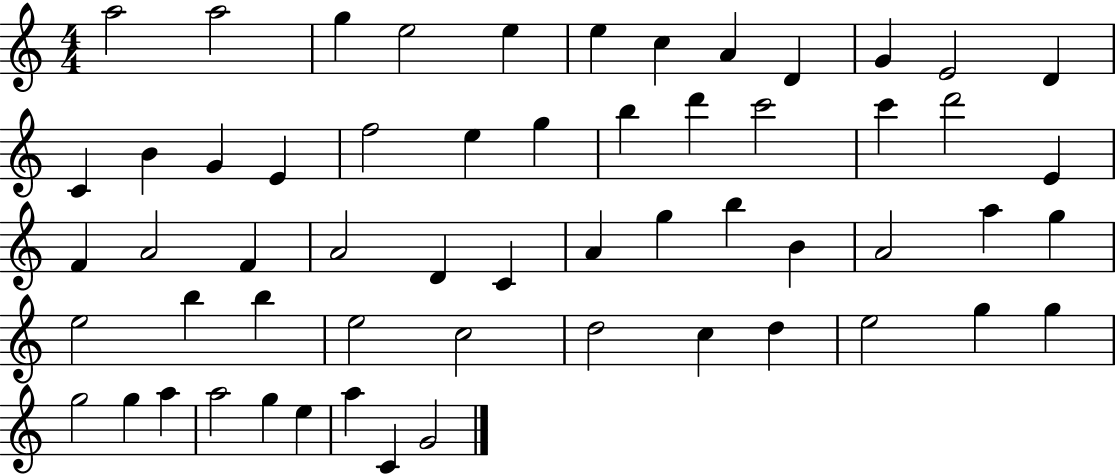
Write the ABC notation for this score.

X:1
T:
M:4/4
L:1/8
K:C
a4 a4 | g2 e4 e2 | e2 c2 A2 D2 | G2 E4 D2 |
C2 B2 G2 E2 | f4 e2 g2 | b2 d'2 c'4 | c'2 d'4 E2 |
F2 A4 F2 | A4 D2 C2 | A2 g2 b2 B2 | A4 a2 g2 |
e4 b2 b2 | e4 c4 | d4 c2 d2 | e4 g2 g2 |
g4 g2 a2 | a4 g2 e2 | a2 C2 G4 |]